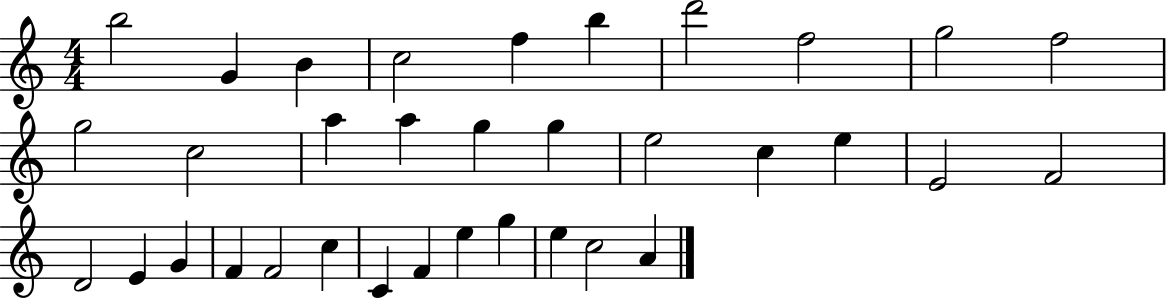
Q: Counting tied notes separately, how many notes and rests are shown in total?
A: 34